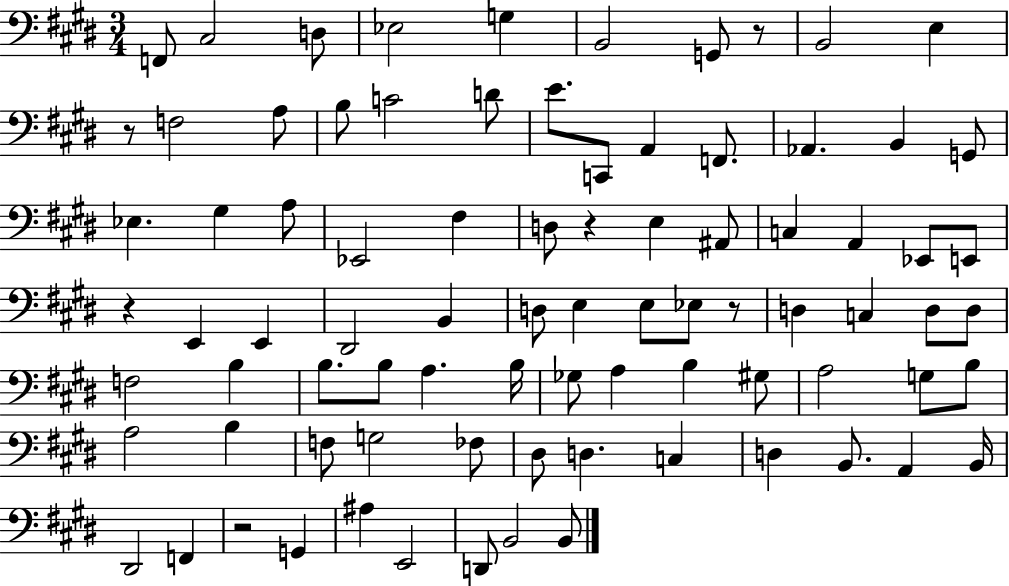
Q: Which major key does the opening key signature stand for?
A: E major